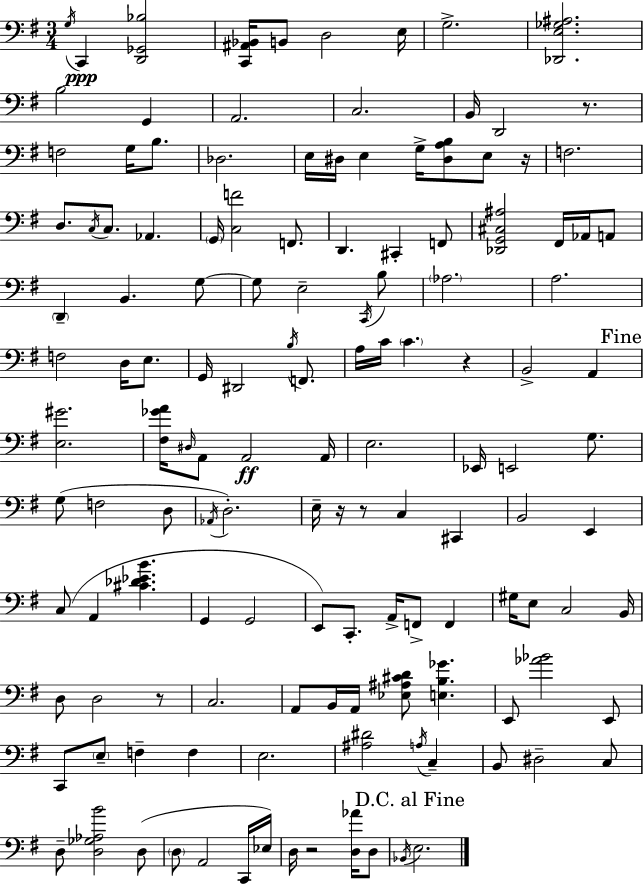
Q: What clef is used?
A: bass